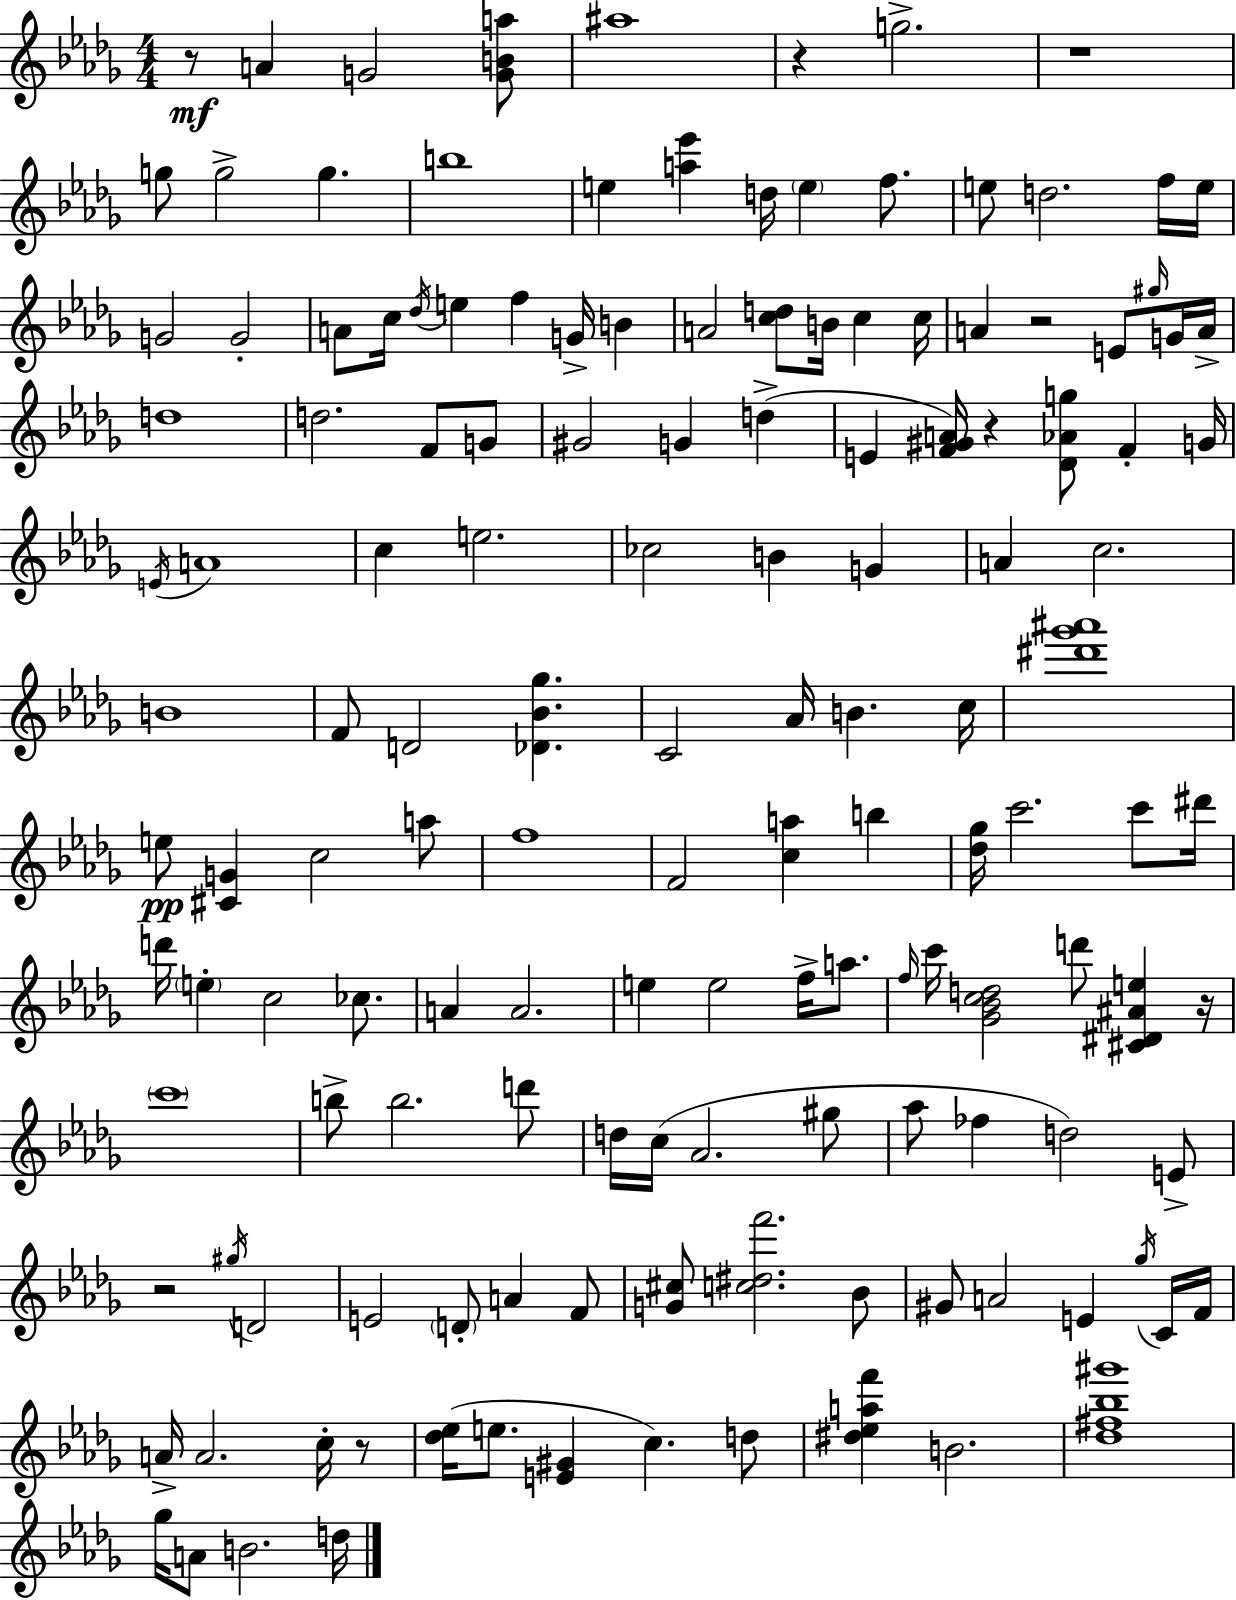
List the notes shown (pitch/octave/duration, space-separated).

R/e A4/q G4/h [G4,B4,A5]/e A#5/w R/q G5/h. R/w G5/e G5/h G5/q. B5/w E5/q [A5,Eb6]/q D5/s E5/q F5/e. E5/e D5/h. F5/s E5/s G4/h G4/h A4/e C5/s {Db5/s} E5/q F5/q G4/s B4/q A4/h [C5,D5]/e B4/s C5/q C5/s A4/q R/h E4/e {G#5/s} G4/s A4/s D5/w D5/h. F4/e G4/e G#4/h G4/q D5/q E4/q [F4,G#4,A4]/s R/q [Db4,Ab4,G5]/e F4/q G4/s {E4/s} A4/w C5/q E5/h. Cb5/h B4/q G4/q A4/q C5/h. B4/w F4/e D4/h [Db4,Bb4,Gb5]/q. C4/h Ab4/s B4/q. C5/s [D#6,Gb6,A#6]/w E5/e [C#4,G4]/q C5/h A5/e F5/w F4/h [C5,A5]/q B5/q [Db5,Gb5]/s C6/h. C6/e D#6/s D6/s E5/q C5/h Cb5/e. A4/q A4/h. E5/q E5/h F5/s A5/e. {F5/s} C6/s [Gb4,Bb4,C5,D5]/h D6/e [C#4,D#4,A#4,E5]/q R/s C6/w B5/e B5/h. D6/e D5/s C5/s Ab4/h. G#5/e Ab5/e Fb5/q D5/h E4/e R/h {G#5/s} D4/h E4/h D4/e A4/q F4/e [G4,C#5]/e [C5,D#5,F6]/h. Bb4/e G#4/e A4/h E4/q {Gb5/s} C4/s F4/s A4/s A4/h. C5/s R/e [Db5,Eb5]/s E5/e. [E4,G#4]/q C5/q. D5/e [D#5,Eb5,A5,F6]/q B4/h. [Db5,F#5,Bb5,G#6]/w Gb5/s A4/e B4/h. D5/s